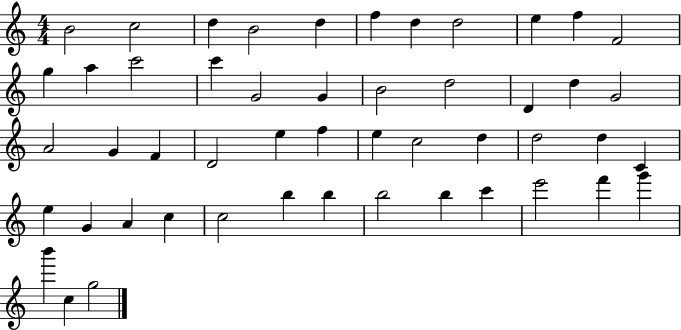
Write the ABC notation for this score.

X:1
T:
M:4/4
L:1/8
K:C
B4 c4 | d2 B4 d2 | f2 d2 d4 | e2 f2 F4 |
g2 a2 c'4 | c'2 G4 G2 | B4 d4 | D2 d2 G4 |
A4 G2 F2 | D4 e2 f2 | e2 c4 d2 | d4 d2 C2 |
e2 G2 A2 c2 | c4 b2 b2 | b4 b2 c'2 | e'4 f'2 g'2 |
b'2 c2 g4 |]